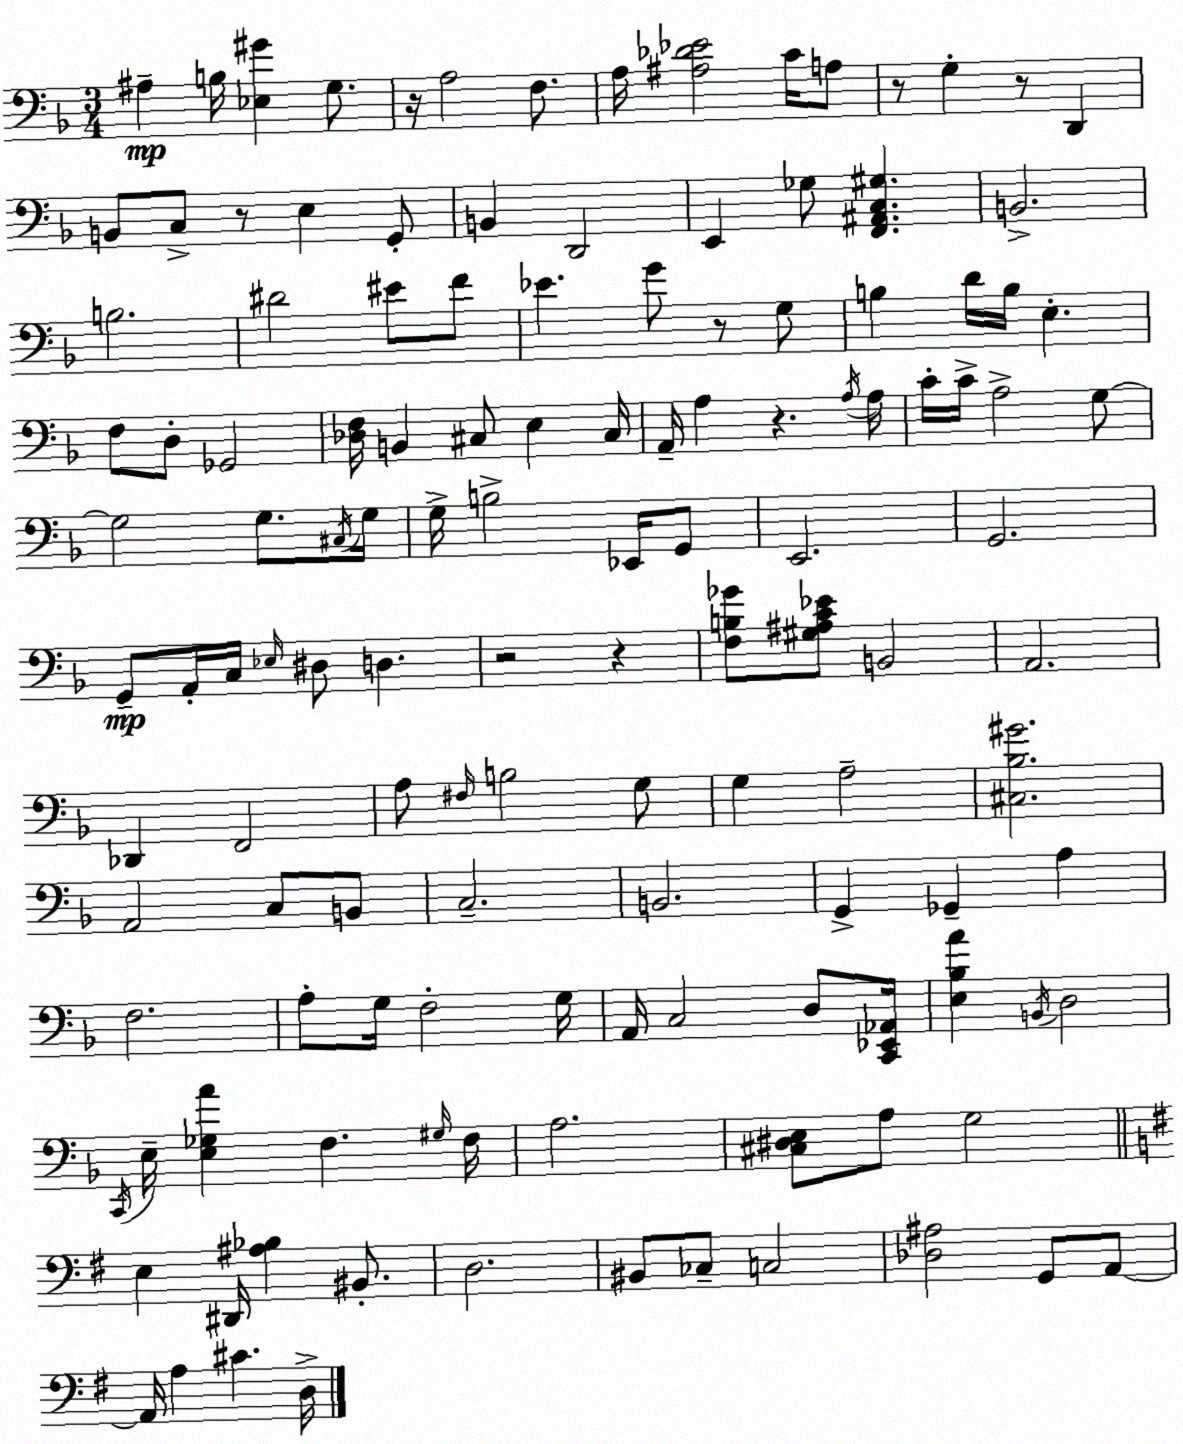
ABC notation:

X:1
T:
M:3/4
L:1/8
K:Dm clef=bass
!mp!!tenuto!^A,2 =B,/2 [_E,^G]2 =G,3/2 | z/2 A,4 F,3/2 | A,/2 [^A,_D_E]4 C/2 =A, | z .G,2 z D,,2 |
=B,, !accent!C, z E,2 .G,, | =B,,2 D,,4 | E,,2 _G, [F,,^A,,C,^G,]3 | !accent!=B,,6 |
=B,6 | ^D4 ^E F | _E3 G z G, | =B,2 D/2 =B,/2 .E,3 |
F, .D, _G,,4 | [_D,F,]/2 =B,,2 ^C, E,2 ^C,/2 | !tenuto!A,,/2 A,2 z3 {/A,/2} A,/2 | .C/2 !accent!C/2 !accent!A,4 G,- |
G,4 G,3/2 {/^C,/2} G,/2 | !accent!G,/2 !accent!=B,4 _E,,/2 G,, | E,,6 | G,,6 |
!mp!!tenuto!G,, .A,,/2 C,/2 {_E,/2} ^D, =D,3 | z4 z2 | [F,=B,_G] [^G,^A,C_E] =B,,4 | A,,6 |
_D,,2 F,,4 | A, {^F,/2} =B,4 G, | G,2 !tenuto!A,4 | [^C,B,^G]6 |
A,,4 C, =B,, | !tenuto!C,6 | =B,,6 | !accent!G,,2 !tenuto!_G,,2 A,2 |
F,6 | .A, G,/2 .F,4 G,/2 | A,,/2 C,4 D, [C,,_E,,_A,,]/2 | [E,B,A]2 {/=B,,/2} D,4 |
{/C,,/2} !tenuto!E,/2 [E,_G,A]2 F,3 {^G,/2} F,/2 | A,6 | [^C,^D,E,] A, G,4 ||
K:G clef=bass
E,2 ^D,,/2 [^A,_B,]2 .^B,,3/2 | D,6 | ^B,, !tenuto!_C, =C,4 | [_D,^A,]4 G,, =A,,- |
A,,/2 A,2 ^C3 !accent!D,/2 |]